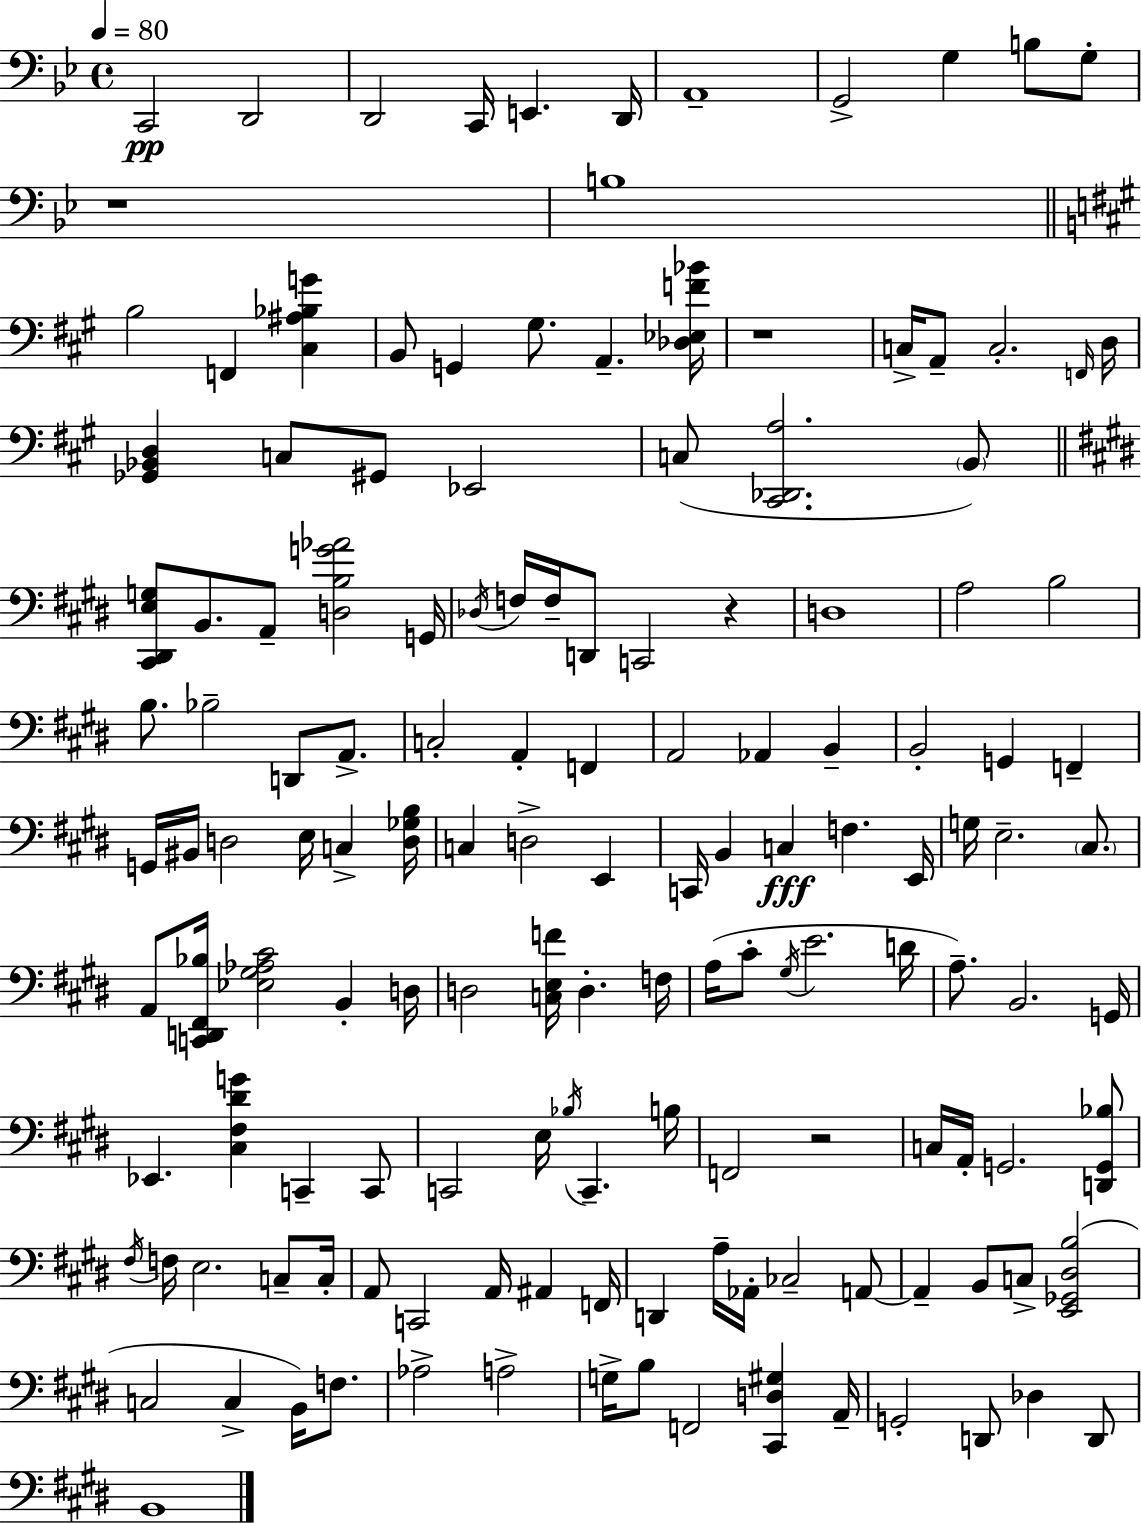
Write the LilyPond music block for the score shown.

{
  \clef bass
  \time 4/4
  \defaultTimeSignature
  \key g \minor
  \tempo 4 = 80
  c,2\pp d,2 | d,2 c,16 e,4. d,16 | a,1-- | g,2-> g4 b8 g8-. | \break r1 | b1 | \bar "||" \break \key a \major b2 f,4 <cis ais bes g'>4 | b,8 g,4 gis8. a,4.-- <des ees f' bes'>16 | r1 | c16-> a,8-- c2.-. \grace { f,16 } d16 | \break <ges, bes, d>4 c8 gis,8 ees,2 | c8( <cis, des, a>2. \parenthesize b,8) | \bar "||" \break \key e \major <cis, dis, e g>8 b,8. a,8-- <d b g' aes'>2 g,16 | \acciaccatura { des16 } f16 f16-- d,8 c,2 r4 | d1 | a2 b2 | \break b8. bes2-- d,8 a,8.-> | c2-. a,4-. f,4 | a,2 aes,4 b,4-- | b,2-. g,4 f,4-- | \break g,16 bis,16 d2 e16 c4-> <d ges b>16 | c4 d2-> e,4 | c,16 b,4 c4\fff f4. e,16 | g16 e2.-- \parenthesize cis8. | \break a,8 <c, d, fis, bes>16 <ees gis aes cis'>2 b,4-. d16 | d2 <c e f'>16 d4.-. f16 | a16( cis'8-. \acciaccatura { gis16 } e'2. d'16 | a8.--) b,2. g,16 | \break ees,4. <cis fis dis' g'>4 c,4-- c,8 | c,2 e16 \acciaccatura { bes16 } c,4.-- b16 | f,2 r2 | c16 a,16-. g,2. <d, g, bes>8 | \break \acciaccatura { fis16 } f16 e2. c8-- c16-. | a,8 c,2 a,16 ais,4 f,16 | d,4 a16-- aes,16-. ces2-- a,8~ | a,4-- b,8 c8-> <e, ges, dis b>2( | \break c2 c4-> b,16) f8. | aes2-> a2-> | g16-> b8 f,2 <cis, d gis>4 a,16-- | g,2-. d,8 des4 d,8 | \break b,1 | \bar "|."
}